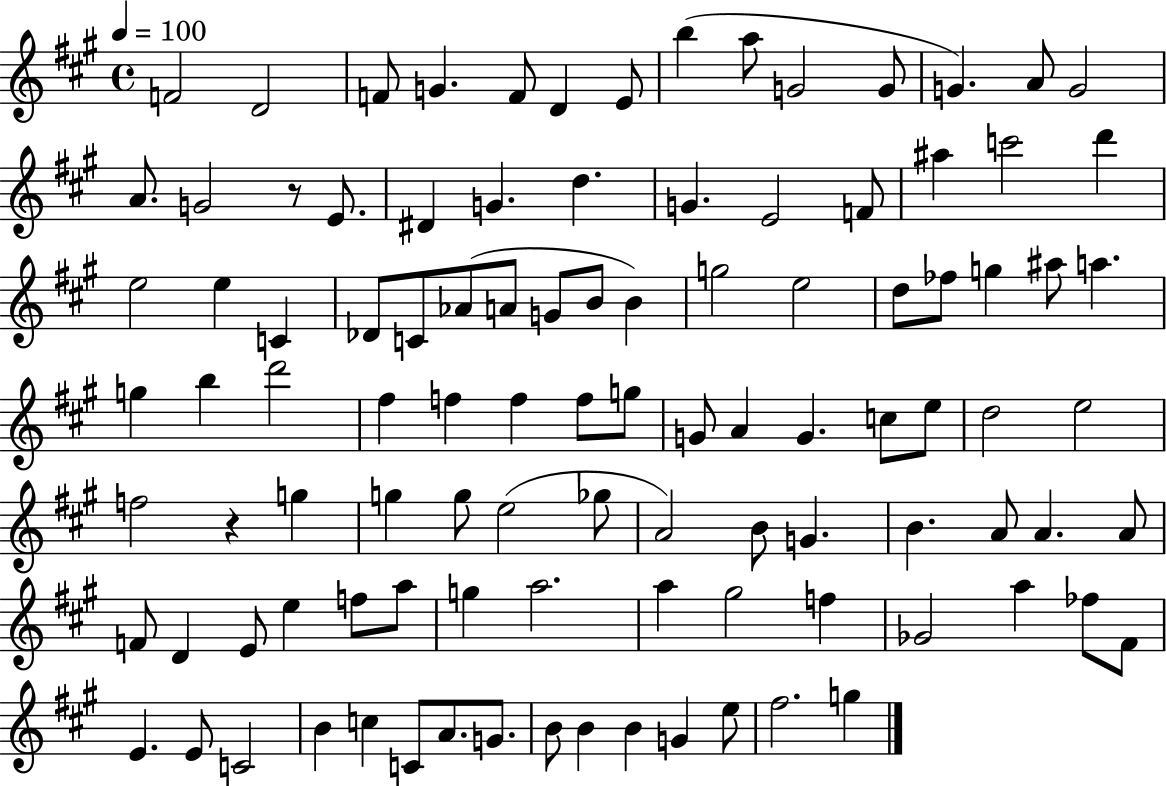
{
  \clef treble
  \time 4/4
  \defaultTimeSignature
  \key a \major
  \tempo 4 = 100
  f'2 d'2 | f'8 g'4. f'8 d'4 e'8 | b''4( a''8 g'2 g'8 | g'4.) a'8 g'2 | \break a'8. g'2 r8 e'8. | dis'4 g'4. d''4. | g'4. e'2 f'8 | ais''4 c'''2 d'''4 | \break e''2 e''4 c'4 | des'8 c'8 aes'8( a'8 g'8 b'8 b'4) | g''2 e''2 | d''8 fes''8 g''4 ais''8 a''4. | \break g''4 b''4 d'''2 | fis''4 f''4 f''4 f''8 g''8 | g'8 a'4 g'4. c''8 e''8 | d''2 e''2 | \break f''2 r4 g''4 | g''4 g''8 e''2( ges''8 | a'2) b'8 g'4. | b'4. a'8 a'4. a'8 | \break f'8 d'4 e'8 e''4 f''8 a''8 | g''4 a''2. | a''4 gis''2 f''4 | ges'2 a''4 fes''8 fis'8 | \break e'4. e'8 c'2 | b'4 c''4 c'8 a'8. g'8. | b'8 b'4 b'4 g'4 e''8 | fis''2. g''4 | \break \bar "|."
}